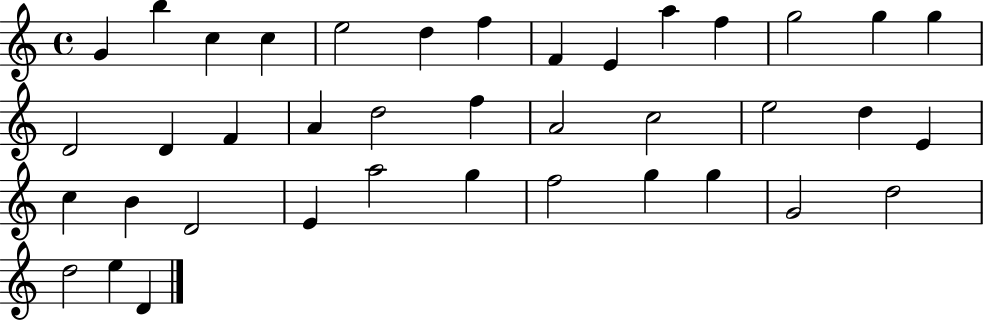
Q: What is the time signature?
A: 4/4